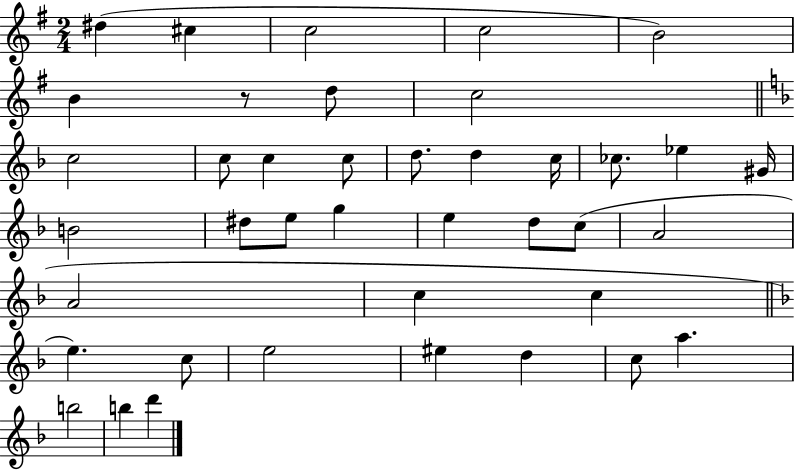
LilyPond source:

{
  \clef treble
  \numericTimeSignature
  \time 2/4
  \key g \major
  dis''4( cis''4 | c''2 | c''2 | b'2) | \break b'4 r8 d''8 | c''2 | \bar "||" \break \key f \major c''2 | c''8 c''4 c''8 | d''8. d''4 c''16 | ces''8. ees''4 gis'16 | \break b'2 | dis''8 e''8 g''4 | e''4 d''8 c''8( | a'2 | \break a'2 | c''4 c''4 | \bar "||" \break \key f \major e''4.) c''8 | e''2 | eis''4 d''4 | c''8 a''4. | \break b''2 | b''4 d'''4 | \bar "|."
}